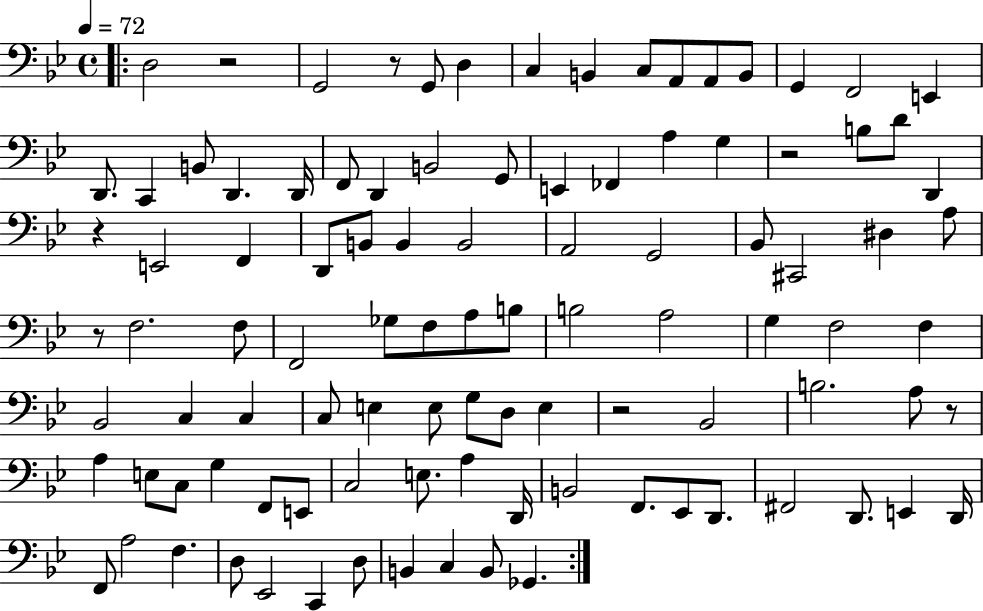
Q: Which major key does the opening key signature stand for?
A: Bb major